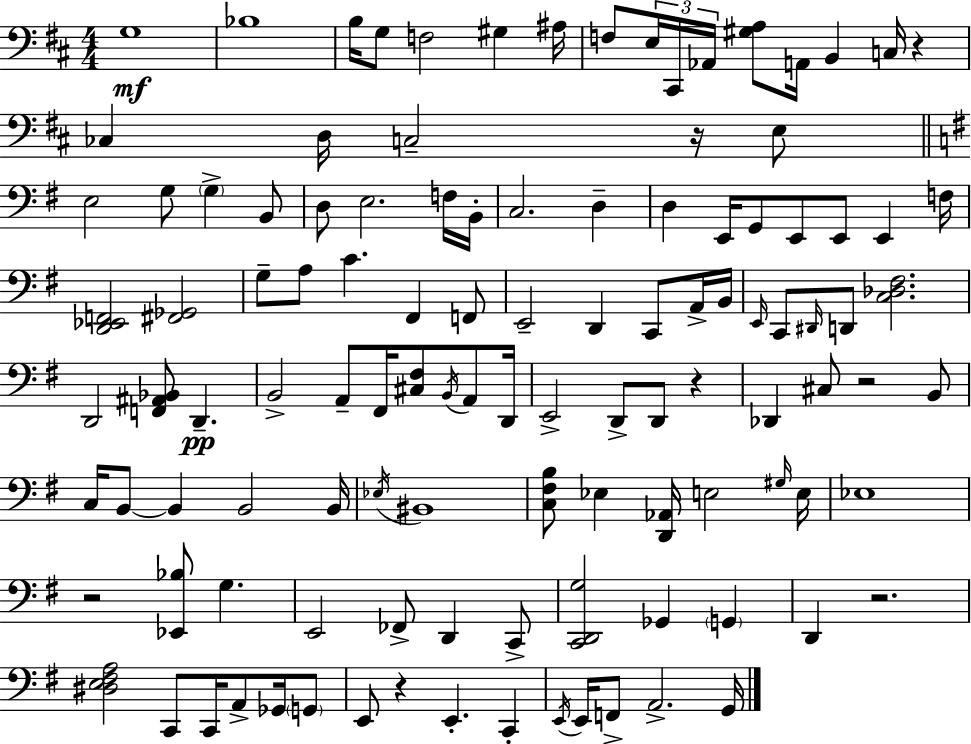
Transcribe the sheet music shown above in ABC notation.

X:1
T:
M:4/4
L:1/8
K:D clef=bass
!mf!G,8 | _B,8 | B,/2 G, =F,4 ^G,2 ^A,/2 | =F, (3E,/2 C,,/2 _A,,/2 [^G,=A,] =A,,/2 B,,2 =C,/2 z2 |
_C,2 D,/2 !tenuto!=C,4 z/2 E, ||
K:G clef=bass
E,4 G, !accent!G,2 B,, | D, E,6 =F,/2 .B,,/2 | C,6 !tenuto!D,2 | D,2 E,,/2 G,, E,, E,, E,,2 =F,/2 |
[D,,_E,,=F,,]4 [^F,,_G,,]4 | !tenuto!G, A, C3 F,,2 =F,, | !tenuto!E,,4 D,,2 C,, !accent!A,,/2 B,,/2 | {E,,/2} C,, {^D,,/2} =D,, [C,_D,F,]6 |
D,,4 [=F,,^A,,_B,,] !pp!!tenuto!D,,3 | !accent!B,,4 !tenuto!A,, F,,/2 [^C,F,] {/B,,/2} A,, D,,/2 | !accent!E,,4 !accent!D,, D,, z2 | _D,,2 ^C, z4 B,, |
C,/2 B,,- B,,2 B,,4 B,,/2 | {/_E,/2} ^B,,8 | [C,F,B,] _E,2 [D,,_A,,]/2 =E,4 {^G,/2} =E,/2 | _E,8 |
z4 [_E,,_B,] G,3 | E,,4 !accent!_F,, D,,2 !accent!C,, | [C,,D,,G,]4 _G,,2 =G,,2 | D,,2 z6 |
[^D,E,F,A,]4 C,, C,,/2 !accent!A,, _G,,/2 =G,, | E,, z2 .E,,3 .C,,2 | {/E,,/2} E,,/2 !accent!=F,, !accent!A,,6 G,,/2 |]